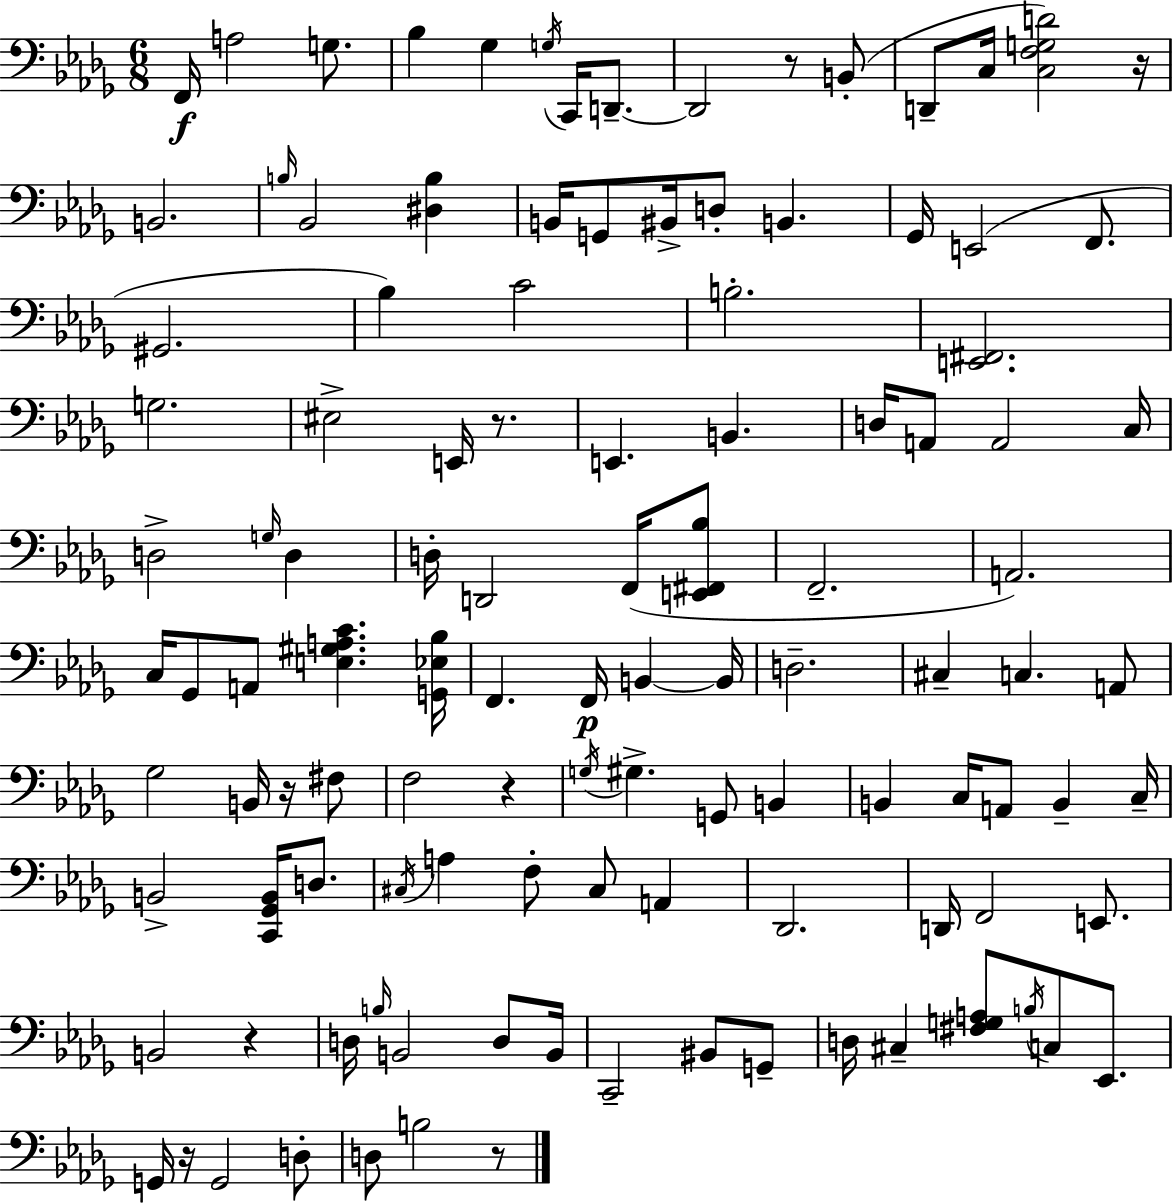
X:1
T:
M:6/8
L:1/8
K:Bbm clef=bass
!f!F,,/2 =A,4 =G,3/2 | B,2 G,2 {/=G,/2} C,,/2 !tenuto!=D,,3/2- | =D,,4 z (.=B,, | !tenuto!=D,, C,/2 [C,F,=G,=D]4) z/2 |
=B,,6 | {=B,/2} _B,,4 [^D,=B,]2 | =B,,/2 =G,, !accent!^B,,/2 .=D, =B,,3 | G,,/2 (=E,,4 F,,3/2 |
^G,,6 | B,2) C4 | .=B,6 | [=E,,^F,,]6 |
=G,6 | !accent!^E,4 =E,,/2 z3/2 | =E,,3 =B,,3 | =D,/2 =A,, =A,,4 C,/2 |
!accent!=D,4 {=G,/2} =D,2 | .=D,/2 =D,,4 (F,,/2 [=E,,^F,,B,] | !tenuto!F,,6 | =A,,6) |
C,/2 G,, =A,, [=E,^G,=A,C]3 [=G,,_E,B,]/2 | F,,3 !p!F,,/2 =B,,2- =B,,/2 | !tenuto!=D,6 | !tenuto!^C,2 =C,3 =A,, |
G,4 =B,,/2 z/2 ^F, | F,4 z2 | {/=G,/2} !accent!^G,3 =G,, =B,,2 | =B,,2 C,/2 =A,, !tenuto!=B,,2 !tenuto!C,/2 |
!accent!=B,,4 [C,,G,,=B,,]/2 =D,3/2 | {/^C,/2} =A,2 .F, ^C, =A,,2 | D,,6 | =D,,/2 F,,4 =E,,3/2 |
=B,,4 z2 | =D,/2 {=B,/2} =B,,4 =D, =B,,/2 | !tenuto!C,,4 ^B,, !tenuto!=G,, | =D,/2 !tenuto!^C,2 [^F,=G,=A,] {/=B,/2} =C, E,,3/2 |
=G,,/2 z/2 =G,,4 .=D, | =D, =B,4 z |]